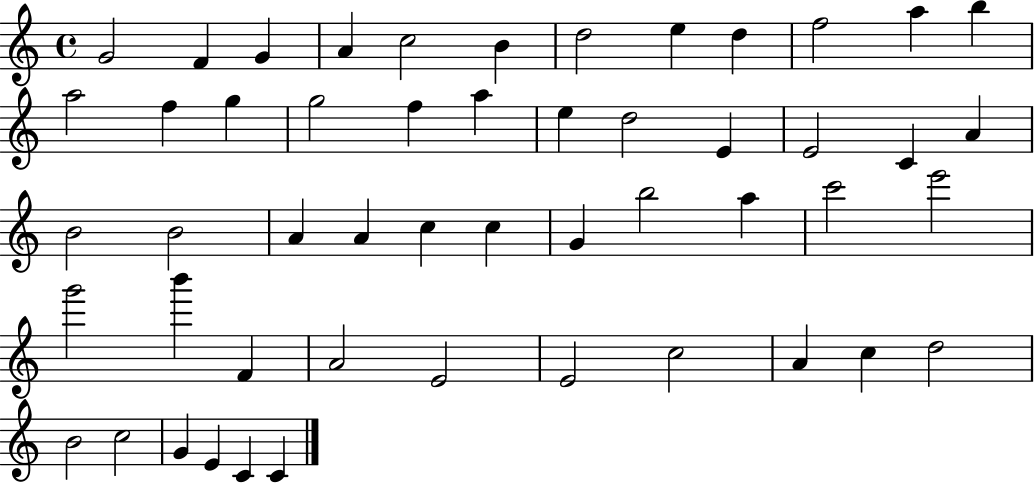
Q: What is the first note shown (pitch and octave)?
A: G4